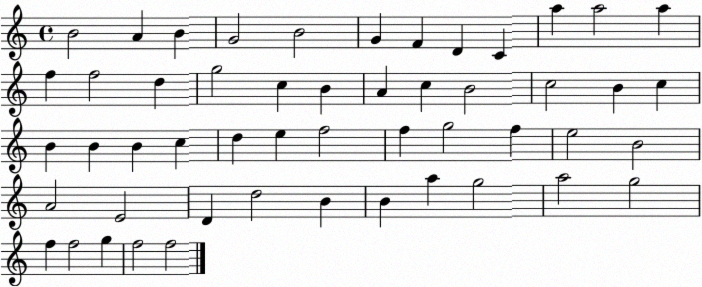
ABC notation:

X:1
T:
M:C
L:1/8
K:C
B4 A2 B2 | G4 B4 | G2 F2 D2 C2 | a2 a4 a2 |
f2 f4 d2 | g4 c2 B2 | A2 c2 B4 | c4 B2 c2 |
B2 B2 B2 c2 | d2 e2 f4 | f2 g4 f2 | e4 B4 |
A4 E4 | D2 d4 B2 | B2 a2 g4 | a4 g4 |
f2 f4 g2 | f4 f4 |]